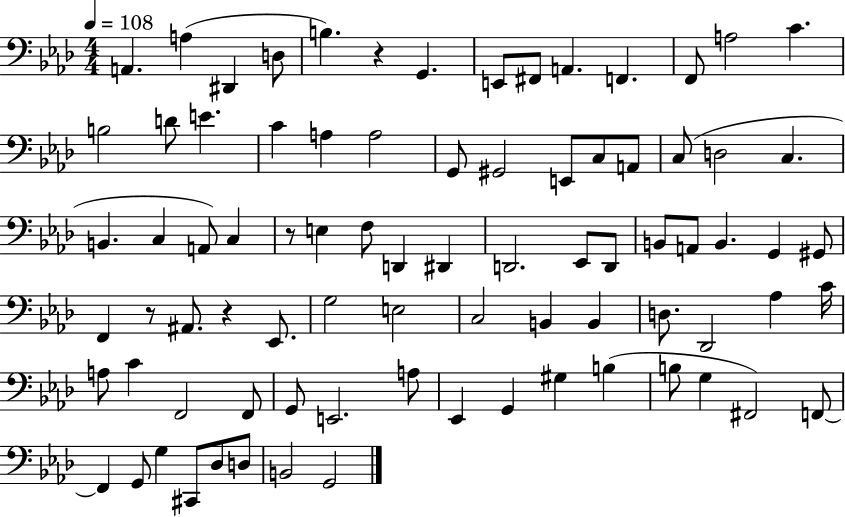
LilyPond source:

{
  \clef bass
  \numericTimeSignature
  \time 4/4
  \key aes \major
  \tempo 4 = 108
  a,4. a4( dis,4 d8 | b4.) r4 g,4. | e,8 fis,8 a,4. f,4. | f,8 a2 c'4. | \break b2 d'8 e'4. | c'4 a4 a2 | g,8 gis,2 e,8 c8 a,8 | c8( d2 c4. | \break b,4. c4 a,8) c4 | r8 e4 f8 d,4 dis,4 | d,2. ees,8 d,8 | b,8 a,8 b,4. g,4 gis,8 | \break f,4 r8 ais,8. r4 ees,8. | g2 e2 | c2 b,4 b,4 | d8. des,2 aes4 c'16 | \break a8 c'4 f,2 f,8 | g,8 e,2. a8 | ees,4 g,4 gis4 b4( | b8 g4 fis,2) f,8~ | \break f,4 g,8 g4 cis,8 des8 d8 | b,2 g,2 | \bar "|."
}